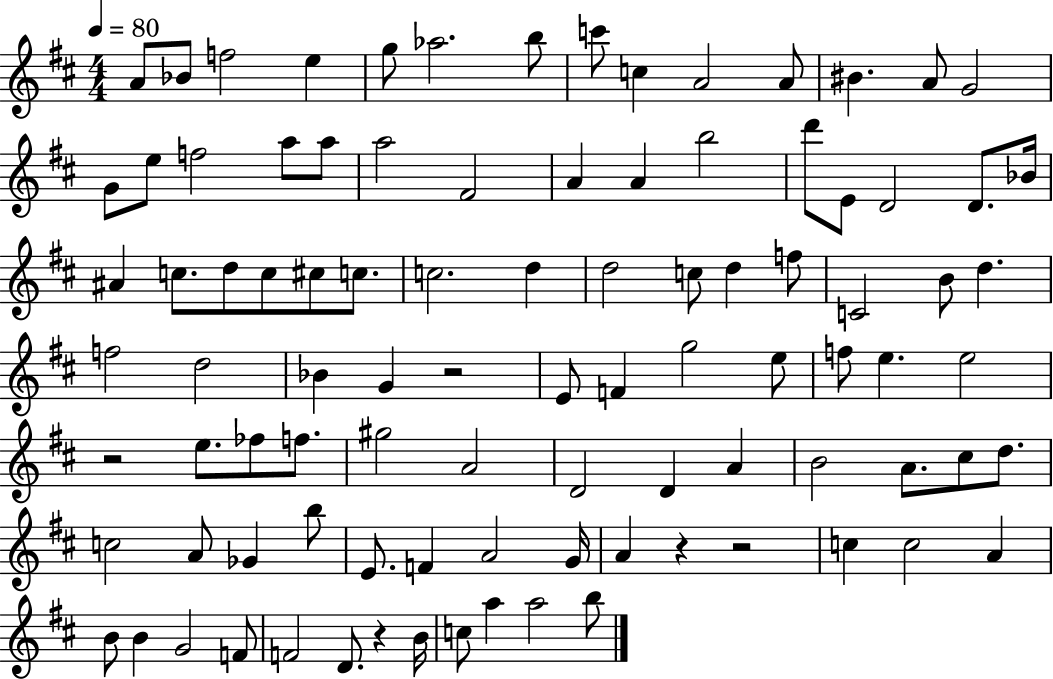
A4/e Bb4/e F5/h E5/q G5/e Ab5/h. B5/e C6/e C5/q A4/h A4/e B#4/q. A4/e G4/h G4/e E5/e F5/h A5/e A5/e A5/h F#4/h A4/q A4/q B5/h D6/e E4/e D4/h D4/e. Bb4/s A#4/q C5/e. D5/e C5/e C#5/e C5/e. C5/h. D5/q D5/h C5/e D5/q F5/e C4/h B4/e D5/q. F5/h D5/h Bb4/q G4/q R/h E4/e F4/q G5/h E5/e F5/e E5/q. E5/h R/h E5/e. Fb5/e F5/e. G#5/h A4/h D4/h D4/q A4/q B4/h A4/e. C#5/e D5/e. C5/h A4/e Gb4/q B5/e E4/e. F4/q A4/h G4/s A4/q R/q R/h C5/q C5/h A4/q B4/e B4/q G4/h F4/e F4/h D4/e. R/q B4/s C5/e A5/q A5/h B5/e